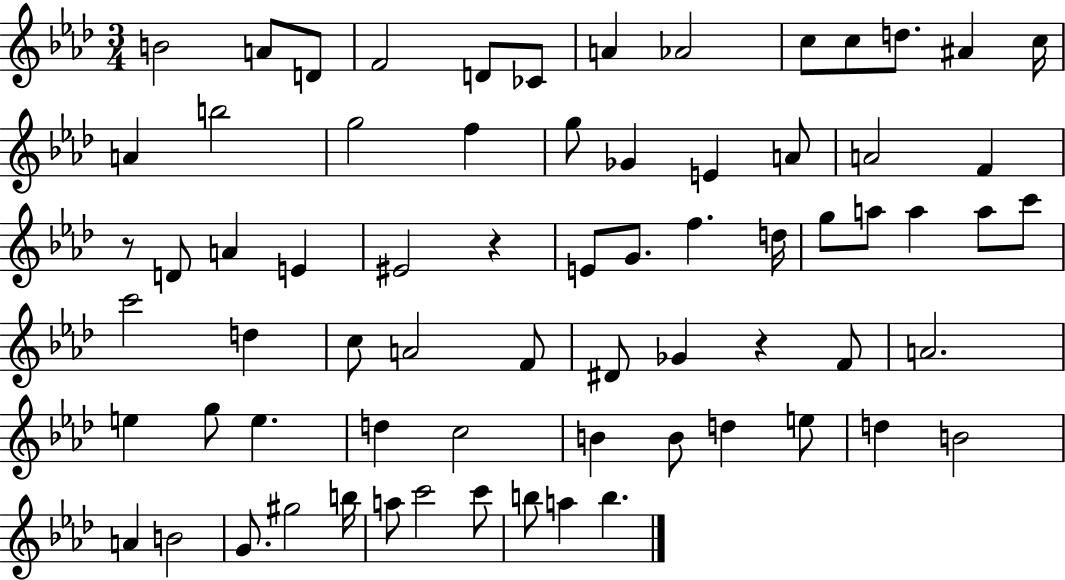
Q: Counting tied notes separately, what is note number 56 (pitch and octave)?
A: B4